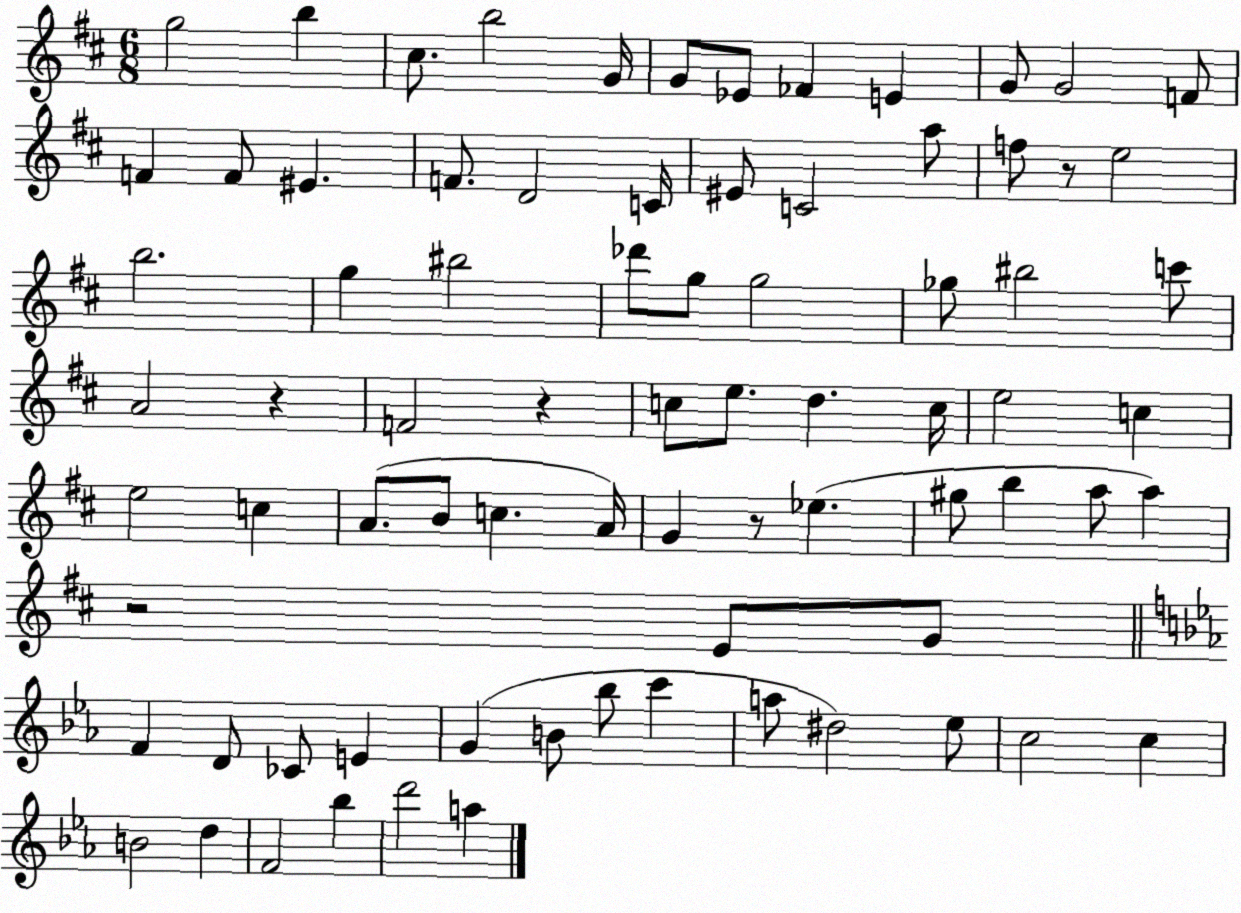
X:1
T:
M:6/8
L:1/8
K:D
g4 b2 | c3/2 b4 G/2 | G _E _F2 =E2 | G G4 =F |
=F2 =F ^E3 | =F3/2 D4 =C/2 | ^E =C4 a | =f z e4 |
b6 | g2 ^b4 | _d' g g4 | _g ^b4 =c' |
A4 z2 | =F4 z2 | =c e3/2 d3 =c/2 | e4 =c2 |
e4 =c2 | (A3/2 B =c3 A/2) | G2 z (_e3 | ^g b2 a a2) |
z4 E G ||
K:Eb
F2 D _C =E2 | (G2 =B _b c'2 | =a ^d4) e | c4 c2 |
=B4 d2 | F4 b2 | d'4 =a2 |]